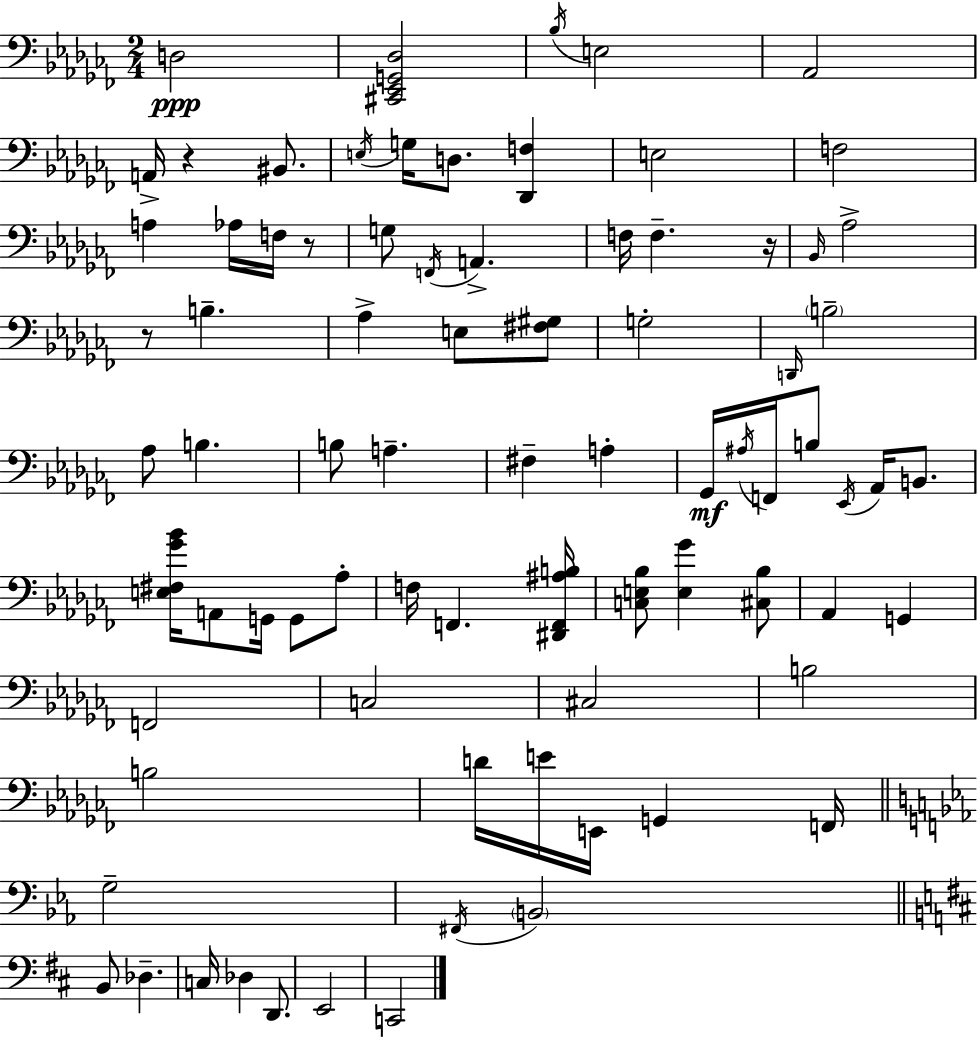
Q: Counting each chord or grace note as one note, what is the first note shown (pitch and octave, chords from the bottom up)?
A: D3